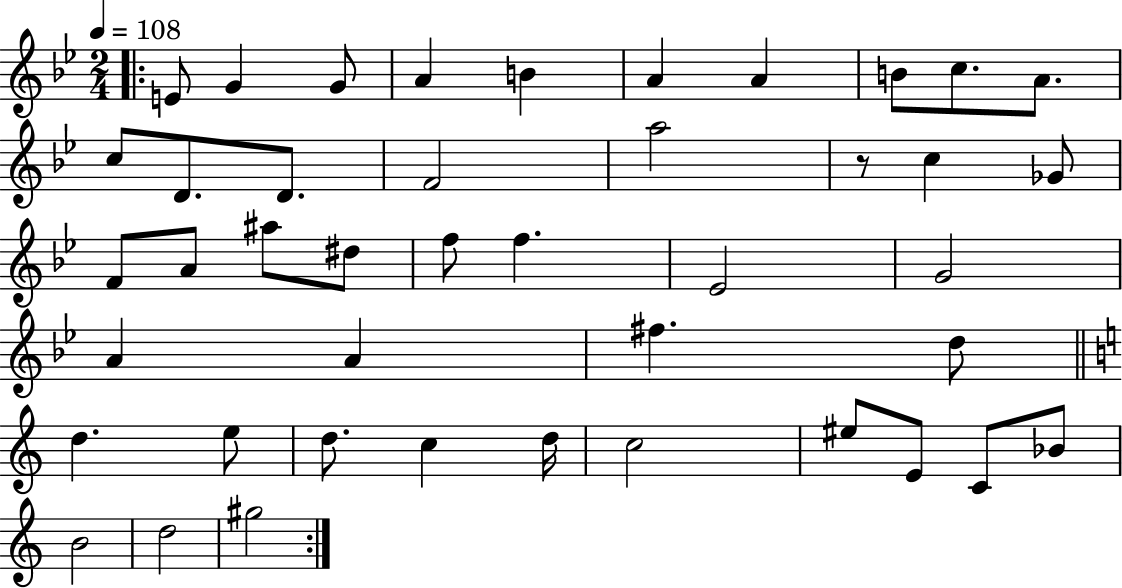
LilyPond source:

{
  \clef treble
  \numericTimeSignature
  \time 2/4
  \key bes \major
  \tempo 4 = 108
  \repeat volta 2 { \bar ".|:" e'8 g'4 g'8 | a'4 b'4 | a'4 a'4 | b'8 c''8. a'8. | \break c''8 d'8. d'8. | f'2 | a''2 | r8 c''4 ges'8 | \break f'8 a'8 ais''8 dis''8 | f''8 f''4. | ees'2 | g'2 | \break a'4 a'4 | fis''4. d''8 | \bar "||" \break \key c \major d''4. e''8 | d''8. c''4 d''16 | c''2 | eis''8 e'8 c'8 bes'8 | \break b'2 | d''2 | gis''2 | }
}